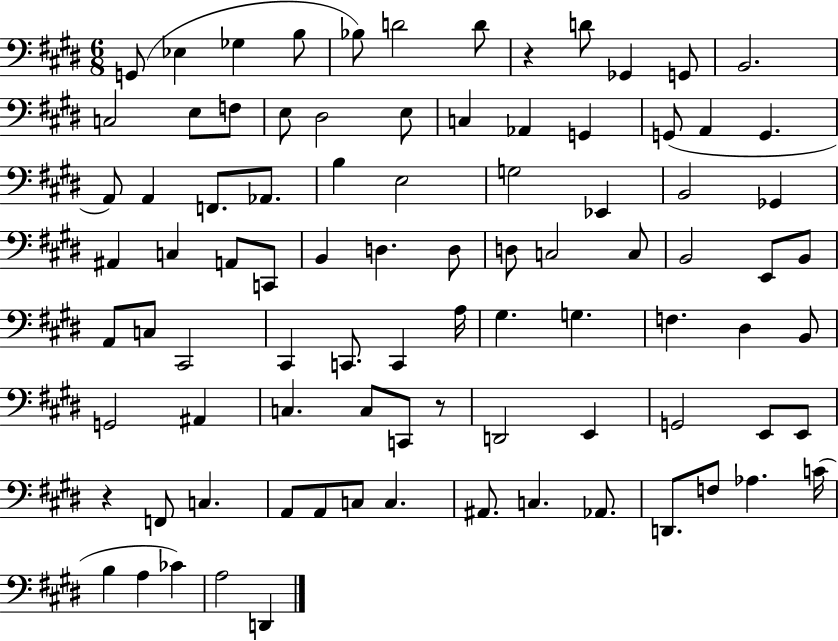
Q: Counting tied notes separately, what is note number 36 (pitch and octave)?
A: A2